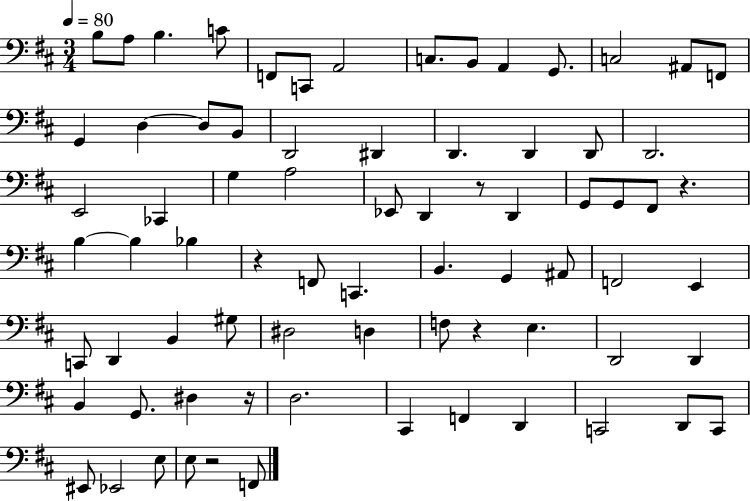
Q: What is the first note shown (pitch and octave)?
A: B3